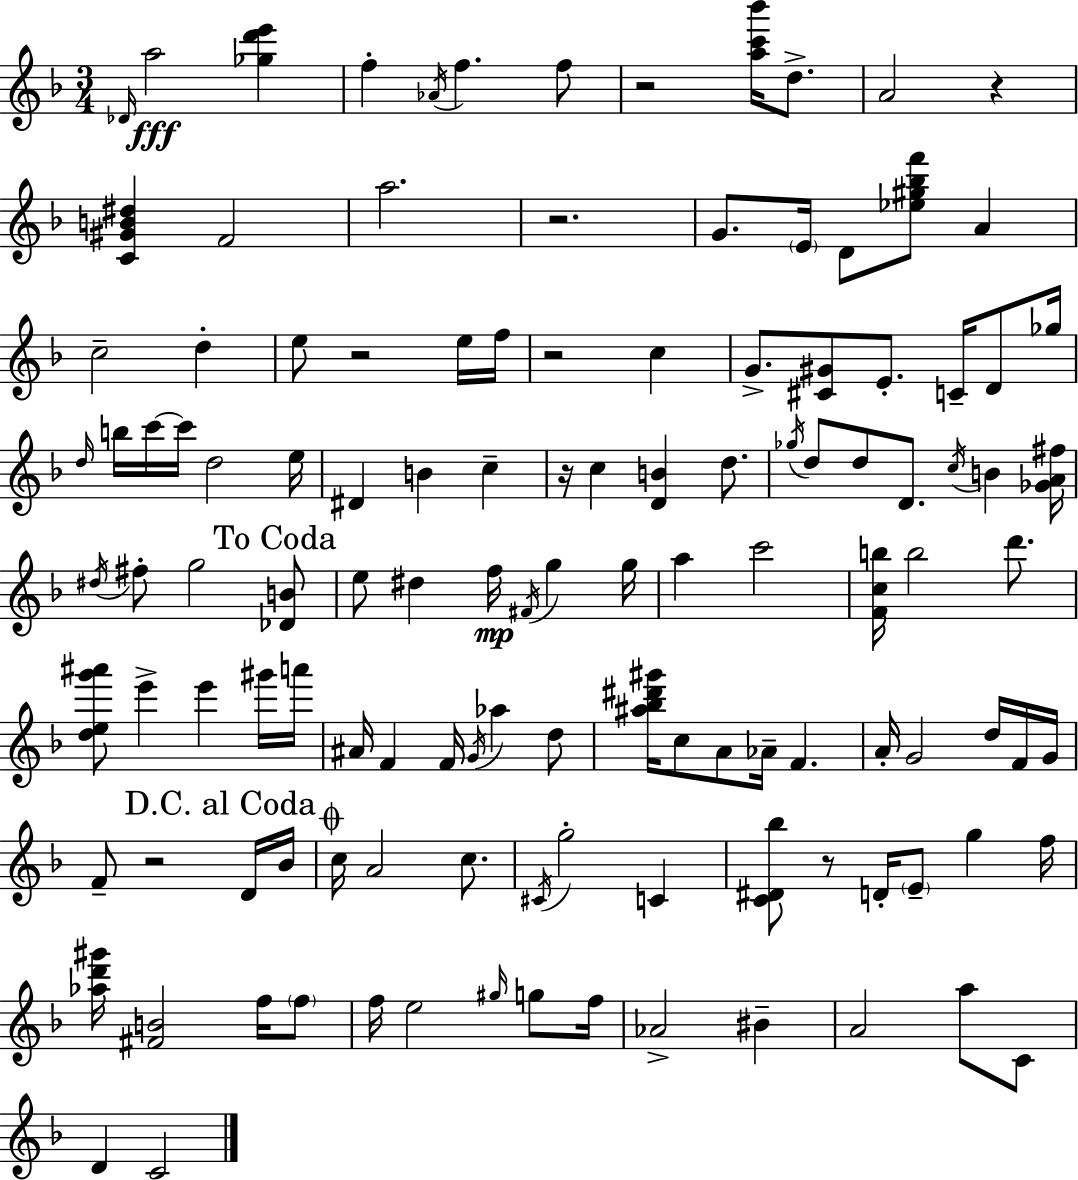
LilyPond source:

{
  \clef treble
  \numericTimeSignature
  \time 3/4
  \key d \minor
  \grace { des'16 }\fff a''2 <ges'' d''' e'''>4 | f''4-. \acciaccatura { aes'16 } f''4. f''8 | r2 <a'' c''' bes'''>16 d''8.-> | a'2 r4 | \break <c' gis' b' dis''>4 f'2 | a''2. | r2. | g'8. \parenthesize e'16 d'8 <ees'' gis'' bes'' f'''>8 a'4 | \break c''2-- d''4-. | e''8 r2 e''16 f''16 | r2 c''4 | g'8.-> <cis' gis'>8 e'8.-. c'16-- d'8 ges''16 | \break \grace { d''16 } b''16 c'''16~ c'''16 d''2 e''16 | dis'4 b'4 c''4-- | r16 c''4 <d' b'>4 d''8. | \acciaccatura { ges''16 } d''8 d''8 d'8. \acciaccatura { c''16 } b'4 <ges' a' fis''>16 | \break \acciaccatura { dis''16 } fis''8-. g''2 <des' b'>8 | \once \override Score.RehearsalMark.break-visibility = #begin-of-line-invisible \once \override Score.RehearsalMark.self-alignment-X = #RIGHT \mark "To Coda" e''8 dis''4 f''16\mp \acciaccatura { fis'16 } g''4 g''16 | a''4 c'''2 | <f' c'' b''>16 b''2 d'''8. | \break <d'' e'' g''' ais'''>8 e'''4-> e'''4 gis'''16 a'''16 | ais'16 f'4 f'16 \acciaccatura { g'16 } aes''4 d''8 | <ais'' bes'' dis''' gis'''>16 c''8 a'8 aes'16-- f'4. | a'16-. g'2 d''16 f'16 g'16 | \break f'8-- r2 d'16 bes'16 | \once \override Score.RehearsalMark.break-visibility = #begin-of-line-invisible \once \override Score.RehearsalMark.self-alignment-X = #RIGHT \mark "D.C. al Coda" <>^\markup { \musicglyph "scripts.coda" } c''16 a'2 c''8. | \acciaccatura { cis'16 } g''2-. c'4 | <c' dis' bes''>8 r8 d'16-. \parenthesize e'8-- g''4 f''16 | \break <aes'' d''' gis'''>16 <fis' b'>2 f''16 \parenthesize f''8 | f''16 e''2 \grace { gis''16 } g''8 f''16 | aes'2-> bis'4-- | a'2 a''8 c'8 | \break d'4 c'2 | \bar "|."
}